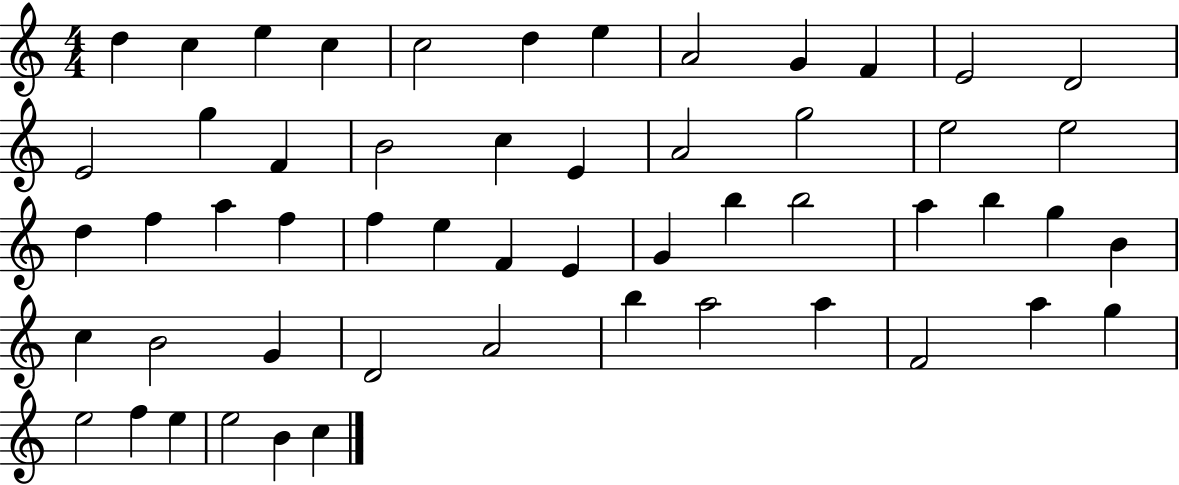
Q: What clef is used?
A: treble